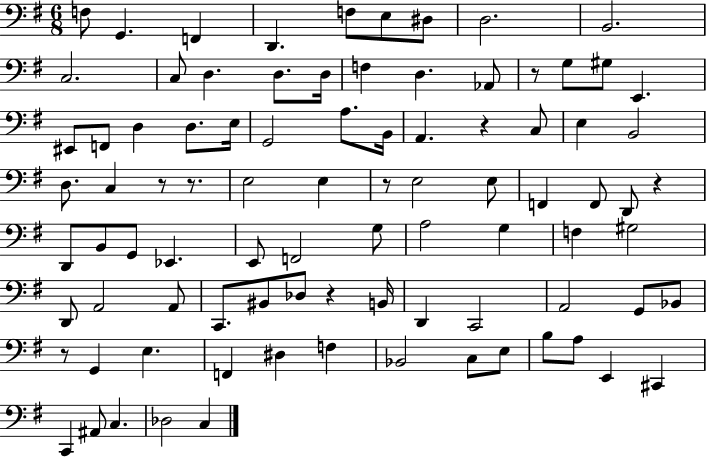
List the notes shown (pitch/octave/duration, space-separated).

F3/e G2/q. F2/q D2/q. F3/e E3/e D#3/e D3/h. B2/h. C3/h. C3/e D3/q. D3/e. D3/s F3/q D3/q. Ab2/e R/e G3/e G#3/e E2/q. E#2/e F2/e D3/q D3/e. E3/s G2/h A3/e. B2/s A2/q. R/q C3/e E3/q B2/h D3/e. C3/q R/e R/e. E3/h E3/q R/e E3/h E3/e F2/q F2/e D2/e R/q D2/e B2/e G2/e Eb2/q. E2/e F2/h G3/e A3/h G3/q F3/q G#3/h D2/e A2/h A2/e C2/e. B#2/e Db3/e R/q B2/s D2/q C2/h A2/h G2/e Bb2/e R/e G2/q E3/q. F2/q D#3/q F3/q Bb2/h C3/e E3/e B3/e A3/e E2/q C#2/q C2/q A#2/e C3/q. Db3/h C3/q